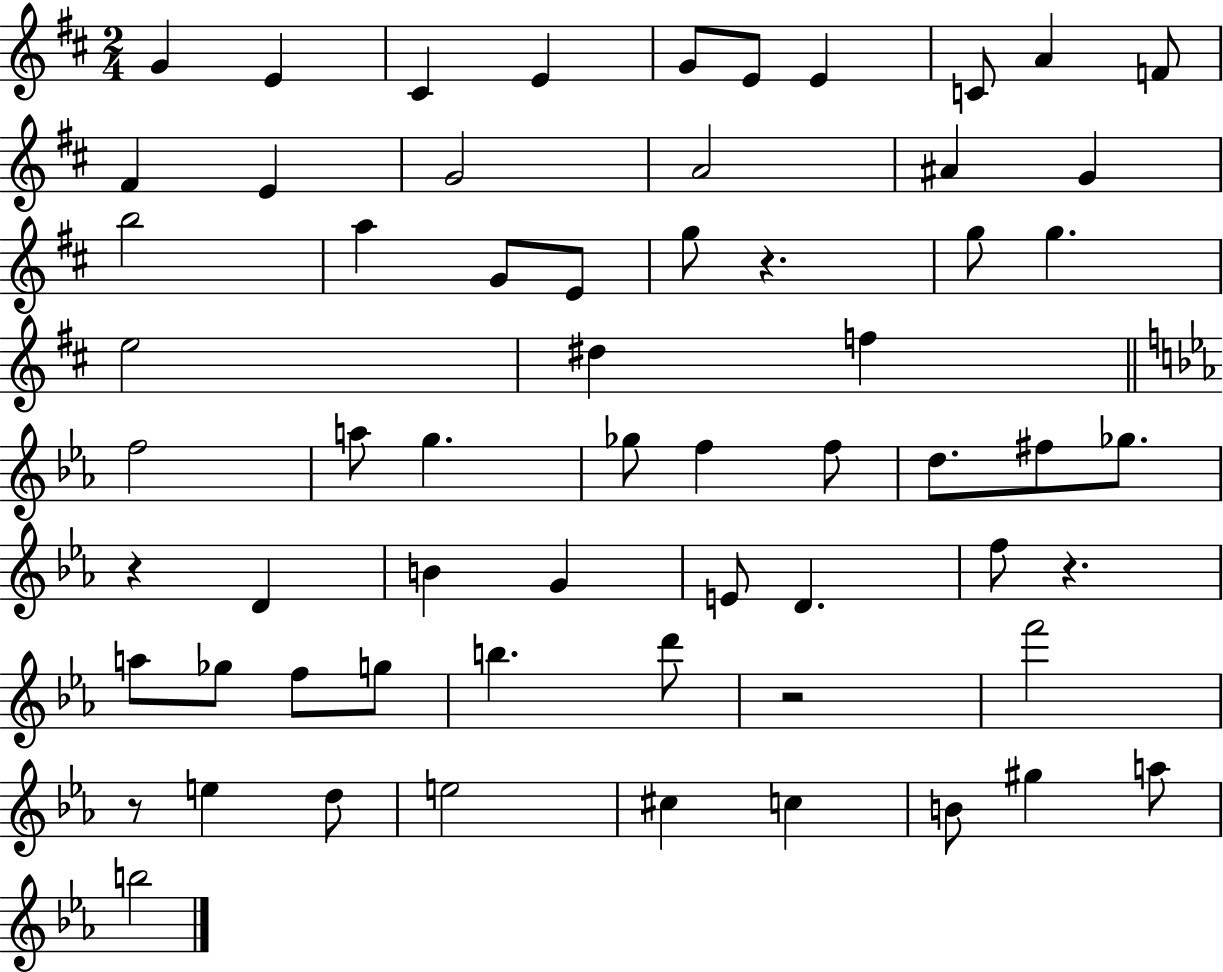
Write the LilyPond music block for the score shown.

{
  \clef treble
  \numericTimeSignature
  \time 2/4
  \key d \major
  g'4 e'4 | cis'4 e'4 | g'8 e'8 e'4 | c'8 a'4 f'8 | \break fis'4 e'4 | g'2 | a'2 | ais'4 g'4 | \break b''2 | a''4 g'8 e'8 | g''8 r4. | g''8 g''4. | \break e''2 | dis''4 f''4 | \bar "||" \break \key ees \major f''2 | a''8 g''4. | ges''8 f''4 f''8 | d''8. fis''8 ges''8. | \break r4 d'4 | b'4 g'4 | e'8 d'4. | f''8 r4. | \break a''8 ges''8 f''8 g''8 | b''4. d'''8 | r2 | f'''2 | \break r8 e''4 d''8 | e''2 | cis''4 c''4 | b'8 gis''4 a''8 | \break b''2 | \bar "|."
}